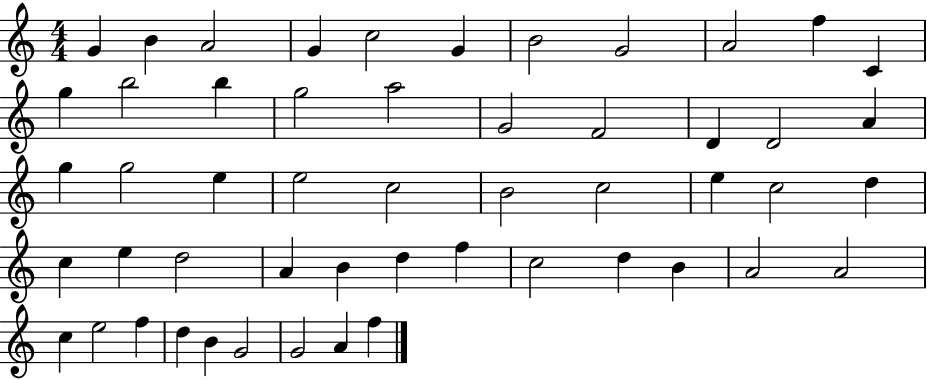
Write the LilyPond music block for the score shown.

{
  \clef treble
  \numericTimeSignature
  \time 4/4
  \key c \major
  g'4 b'4 a'2 | g'4 c''2 g'4 | b'2 g'2 | a'2 f''4 c'4 | \break g''4 b''2 b''4 | g''2 a''2 | g'2 f'2 | d'4 d'2 a'4 | \break g''4 g''2 e''4 | e''2 c''2 | b'2 c''2 | e''4 c''2 d''4 | \break c''4 e''4 d''2 | a'4 b'4 d''4 f''4 | c''2 d''4 b'4 | a'2 a'2 | \break c''4 e''2 f''4 | d''4 b'4 g'2 | g'2 a'4 f''4 | \bar "|."
}